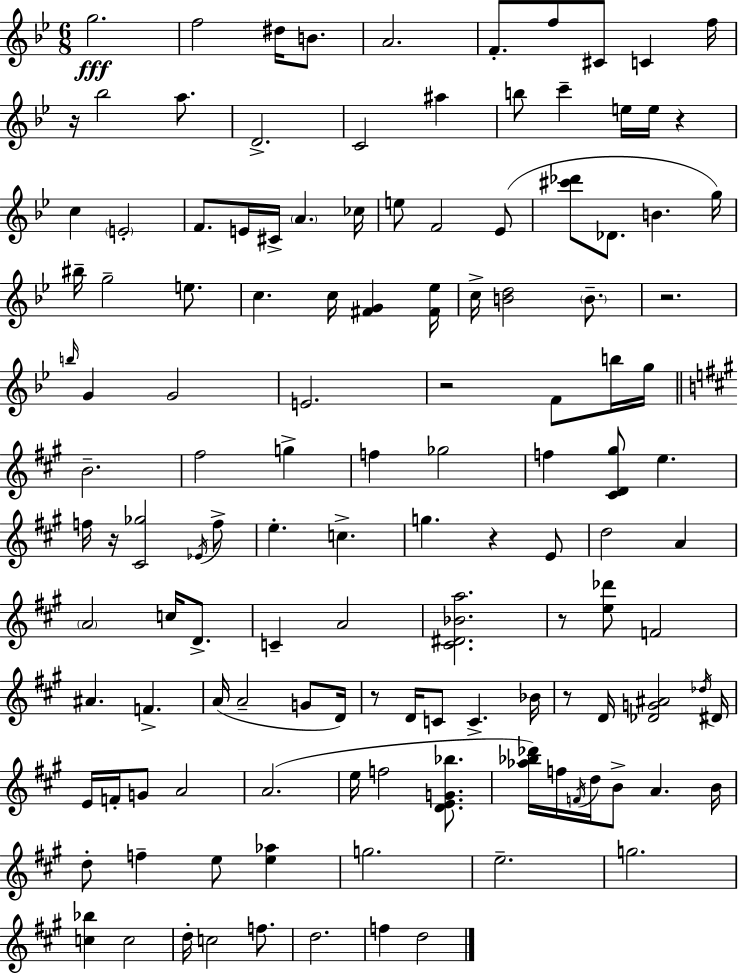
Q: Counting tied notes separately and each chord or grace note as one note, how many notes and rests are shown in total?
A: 129